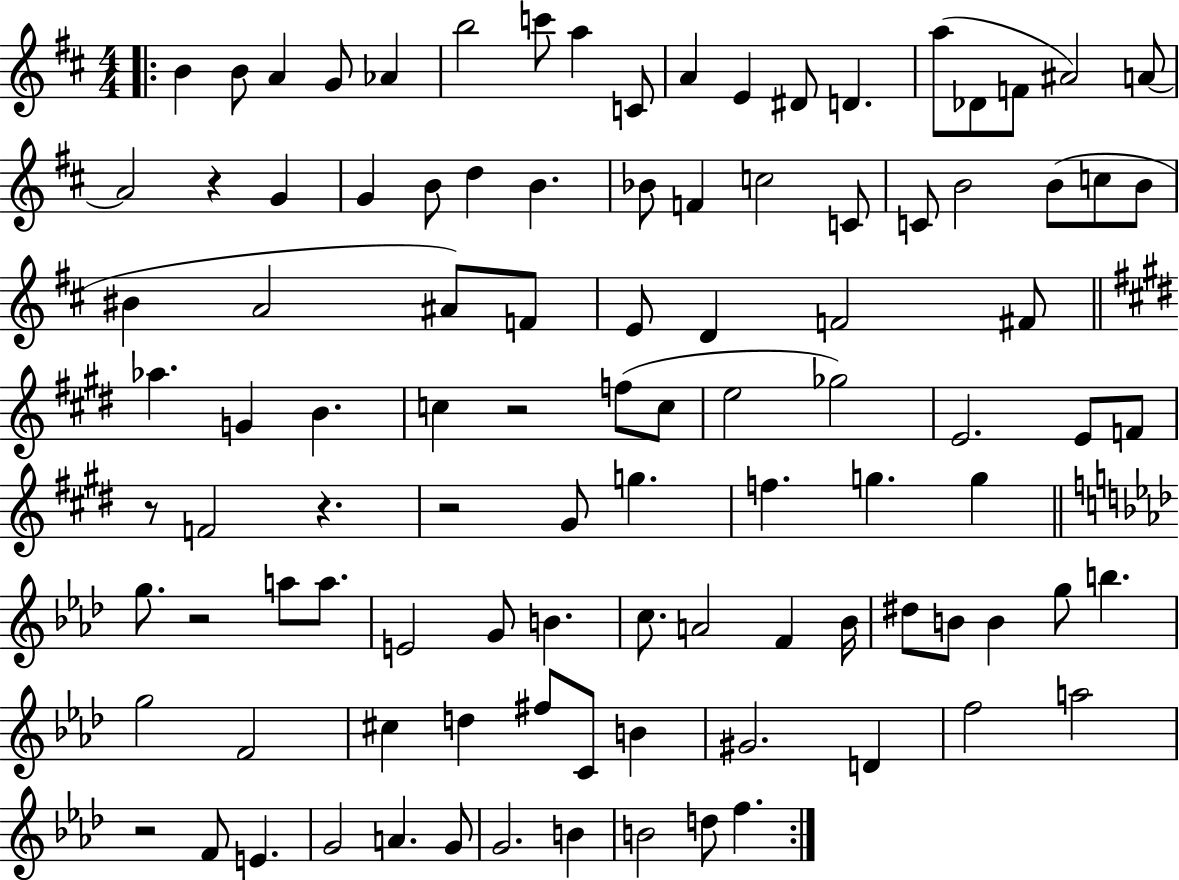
X:1
T:
M:4/4
L:1/8
K:D
|: B2 B A2 G _A2 | b4 =c' a2 =C | A2 E2 ^D =D3 | (a _D =F ^A4) =A- |
A4 z2 G2 | G2 B d2 B3 | _B =F2 =c4 =C | =C B4 (B =c B |
^B2 A4 ^A) =F | E D2 =F4 ^F ||
K:E
_a3 =G2 B3 | =c2 z4 (=f =c | e4 _g4) | E6 E =F |
z =F4 z3 | z4 G =g3 | =f3 =g3 =g2 ||
K:Ab
g3/2 z4 =a =a3/2 | =E4 G =B3 | c3/2 =A4 F2 B/2 | ^d =B =B2 g =b3 |
g4 F4 | ^c2 =d2 ^f =C =B2 | ^G6 =D2 | f4 =a4 |
z4 F =E3 | G4 =A3 G | G6 =B2 | =B4 =d f3 :|